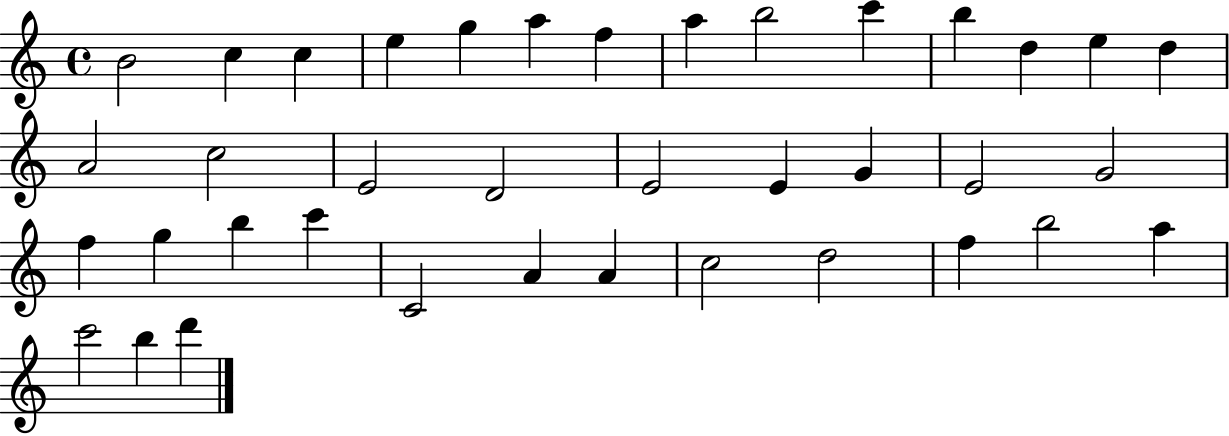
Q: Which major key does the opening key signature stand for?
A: C major